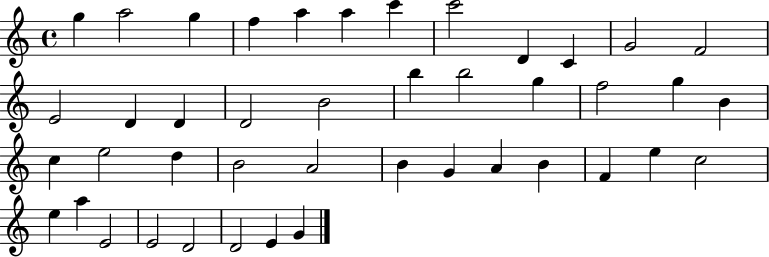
G5/q A5/h G5/q F5/q A5/q A5/q C6/q C6/h D4/q C4/q G4/h F4/h E4/h D4/q D4/q D4/h B4/h B5/q B5/h G5/q F5/h G5/q B4/q C5/q E5/h D5/q B4/h A4/h B4/q G4/q A4/q B4/q F4/q E5/q C5/h E5/q A5/q E4/h E4/h D4/h D4/h E4/q G4/q